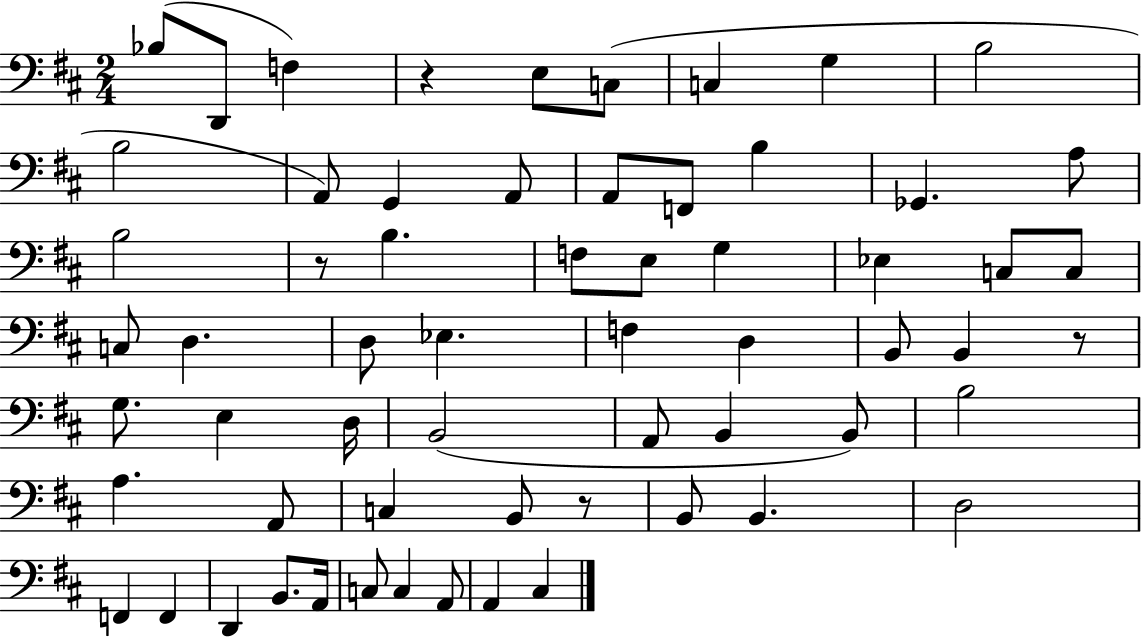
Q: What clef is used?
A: bass